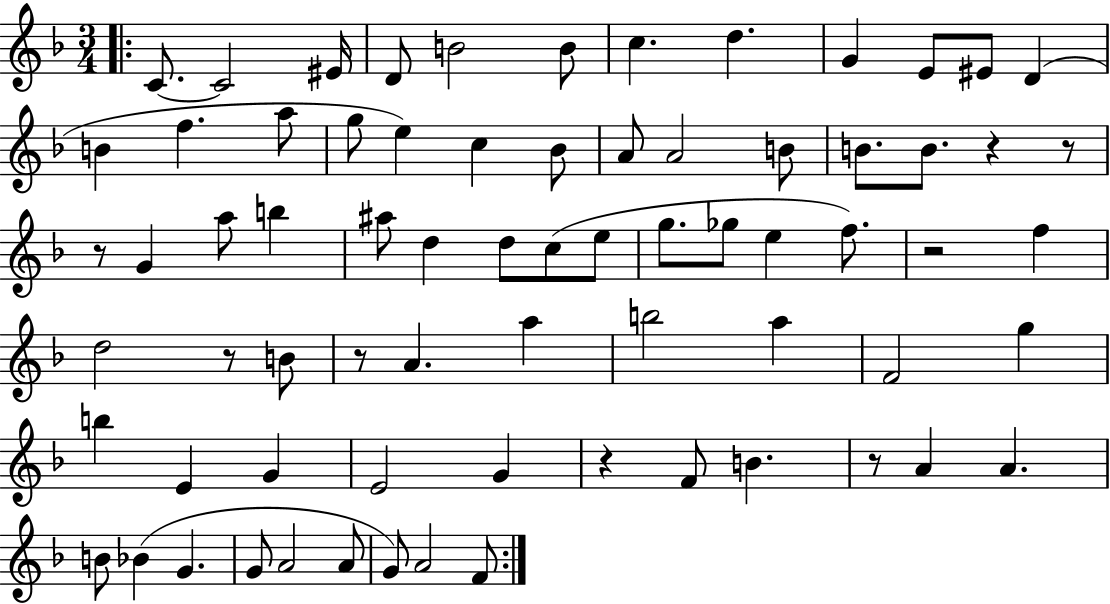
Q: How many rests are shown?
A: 8